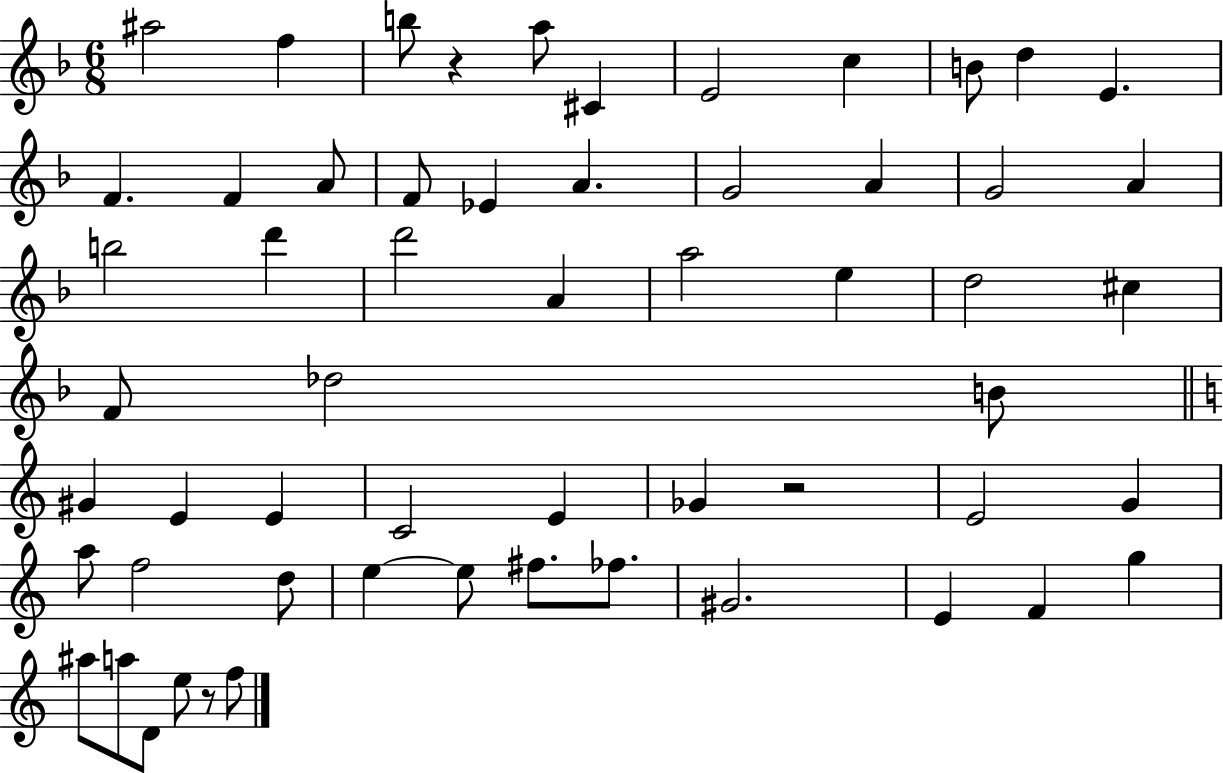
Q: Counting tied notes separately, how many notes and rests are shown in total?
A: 58